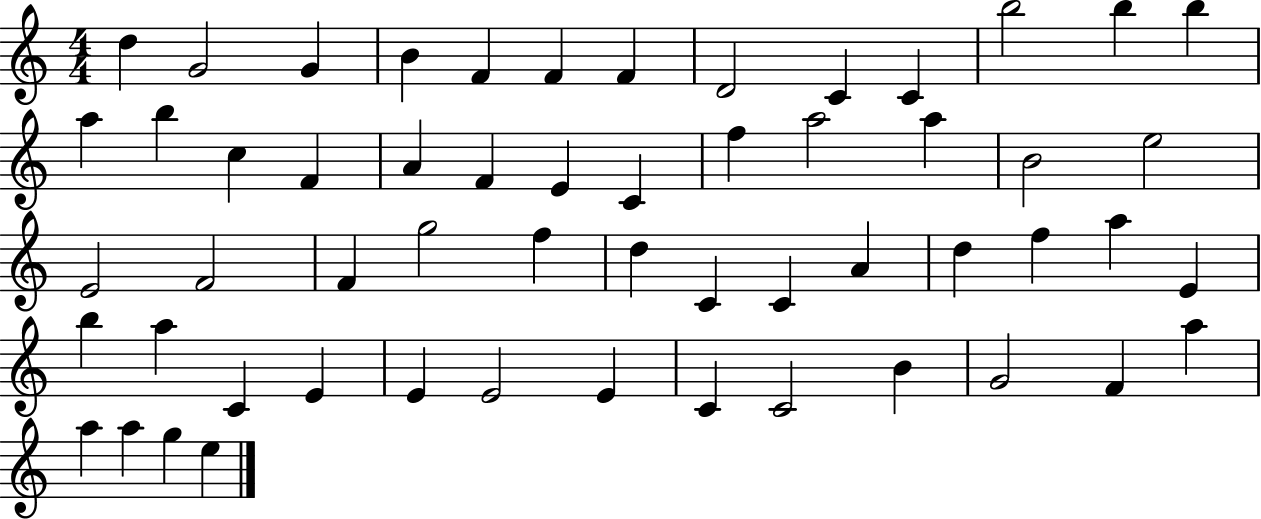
D5/q G4/h G4/q B4/q F4/q F4/q F4/q D4/h C4/q C4/q B5/h B5/q B5/q A5/q B5/q C5/q F4/q A4/q F4/q E4/q C4/q F5/q A5/h A5/q B4/h E5/h E4/h F4/h F4/q G5/h F5/q D5/q C4/q C4/q A4/q D5/q F5/q A5/q E4/q B5/q A5/q C4/q E4/q E4/q E4/h E4/q C4/q C4/h B4/q G4/h F4/q A5/q A5/q A5/q G5/q E5/q